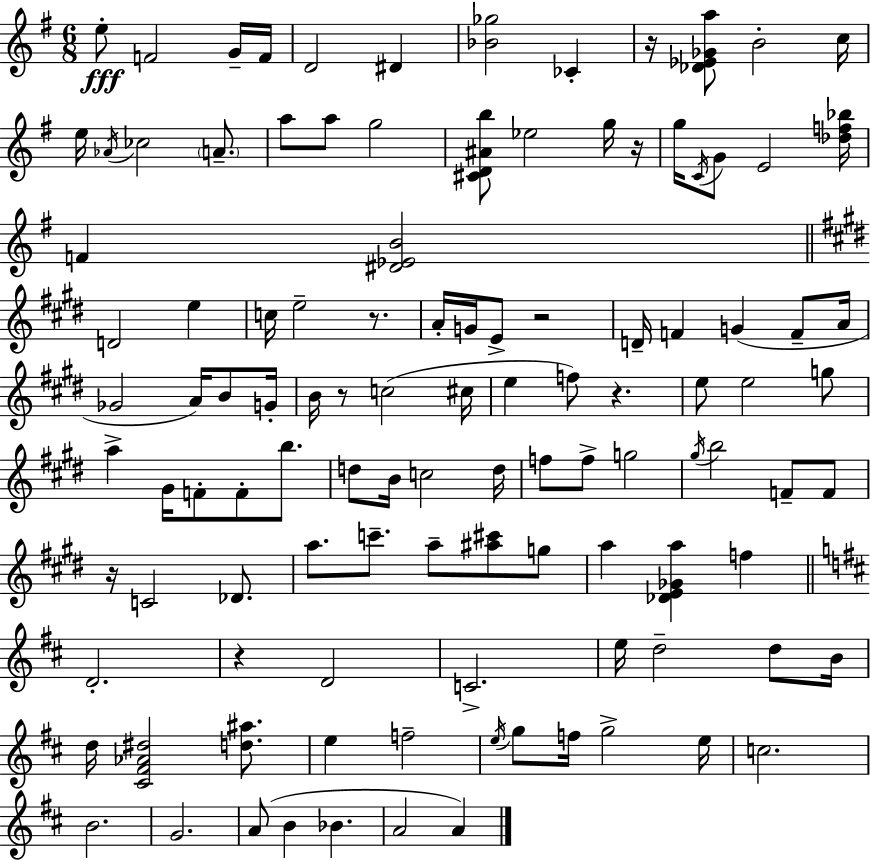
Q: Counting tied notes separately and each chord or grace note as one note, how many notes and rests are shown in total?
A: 111